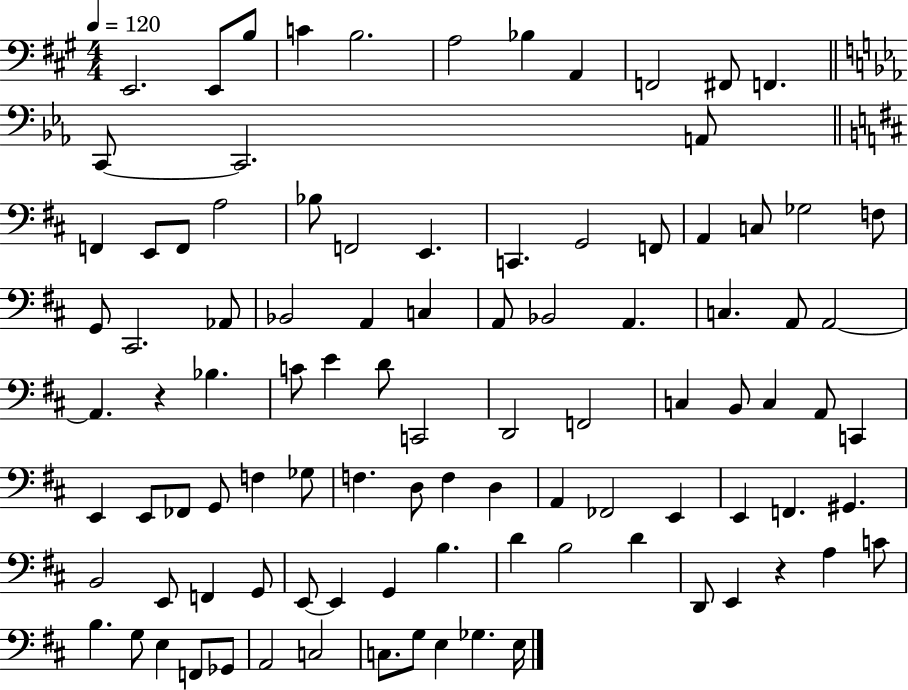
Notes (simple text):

E2/h. E2/e B3/e C4/q B3/h. A3/h Bb3/q A2/q F2/h F#2/e F2/q. C2/e C2/h. A2/e F2/q E2/e F2/e A3/h Bb3/e F2/h E2/q. C2/q. G2/h F2/e A2/q C3/e Gb3/h F3/e G2/e C#2/h. Ab2/e Bb2/h A2/q C3/q A2/e Bb2/h A2/q. C3/q. A2/e A2/h A2/q. R/q Bb3/q. C4/e E4/q D4/e C2/h D2/h F2/h C3/q B2/e C3/q A2/e C2/q E2/q E2/e Fb2/e G2/e F3/q Gb3/e F3/q. D3/e F3/q D3/q A2/q Fb2/h E2/q E2/q F2/q. G#2/q. B2/h E2/e F2/q G2/e E2/e E2/q G2/q B3/q. D4/q B3/h D4/q D2/e E2/q R/q A3/q C4/e B3/q. G3/e E3/q F2/e Gb2/e A2/h C3/h C3/e. G3/e E3/q Gb3/q. E3/s